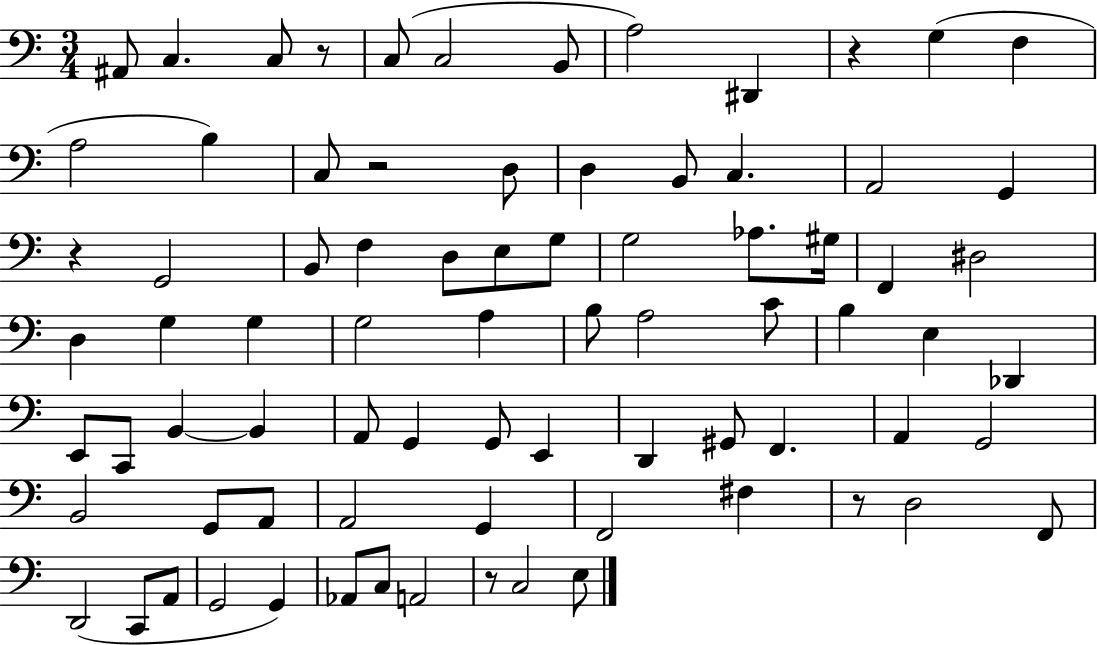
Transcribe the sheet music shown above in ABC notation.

X:1
T:
M:3/4
L:1/8
K:C clef=bass
^A,, C,3 C, z | (C, C,4 B,, | A,4) ^D,,2 | z2 (G,2 F,2 |
A,4 B,2) | C, z4 D, | D,2 B,, C,3 | A,,4 G,,2 |
z2 G,,4 | B,, F,2 D, E, G, | G,4 _A,3/2 ^G,/2 | F,,2 ^D,4 |
D,2 G,2 G,2 | G,4 A,2 | B, A,4 C | B,2 E,2 _D,,2 |
E,, C,, B,,2- B,,2 | A,, G,,2 G,, E,,2 | D,,2 ^G,, F,,3 | A,,2 G,,4 |
B,,4 G,, A,, | A,,4 G,,2 | F,,4 ^F,2 | z D,4 F,, |
(D,,4 C,, A,, | G,,4 G,,2) | _A,, C, =A,,4 | z C,4 E, |]